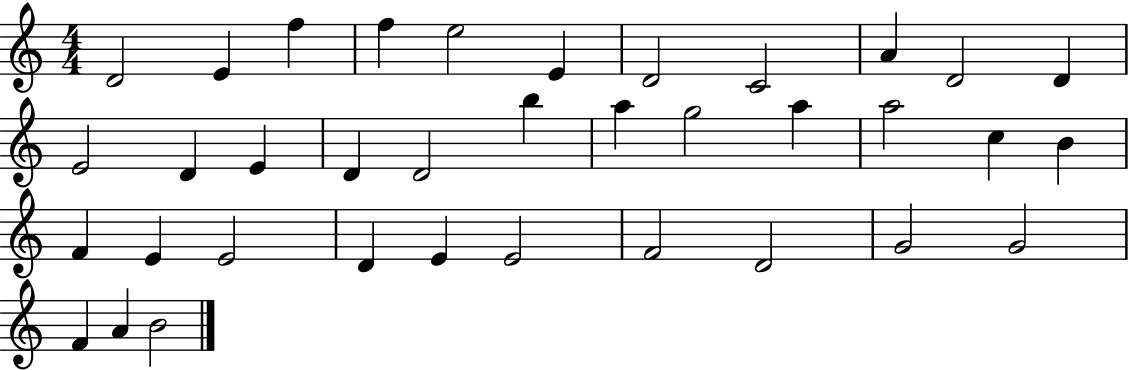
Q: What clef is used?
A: treble